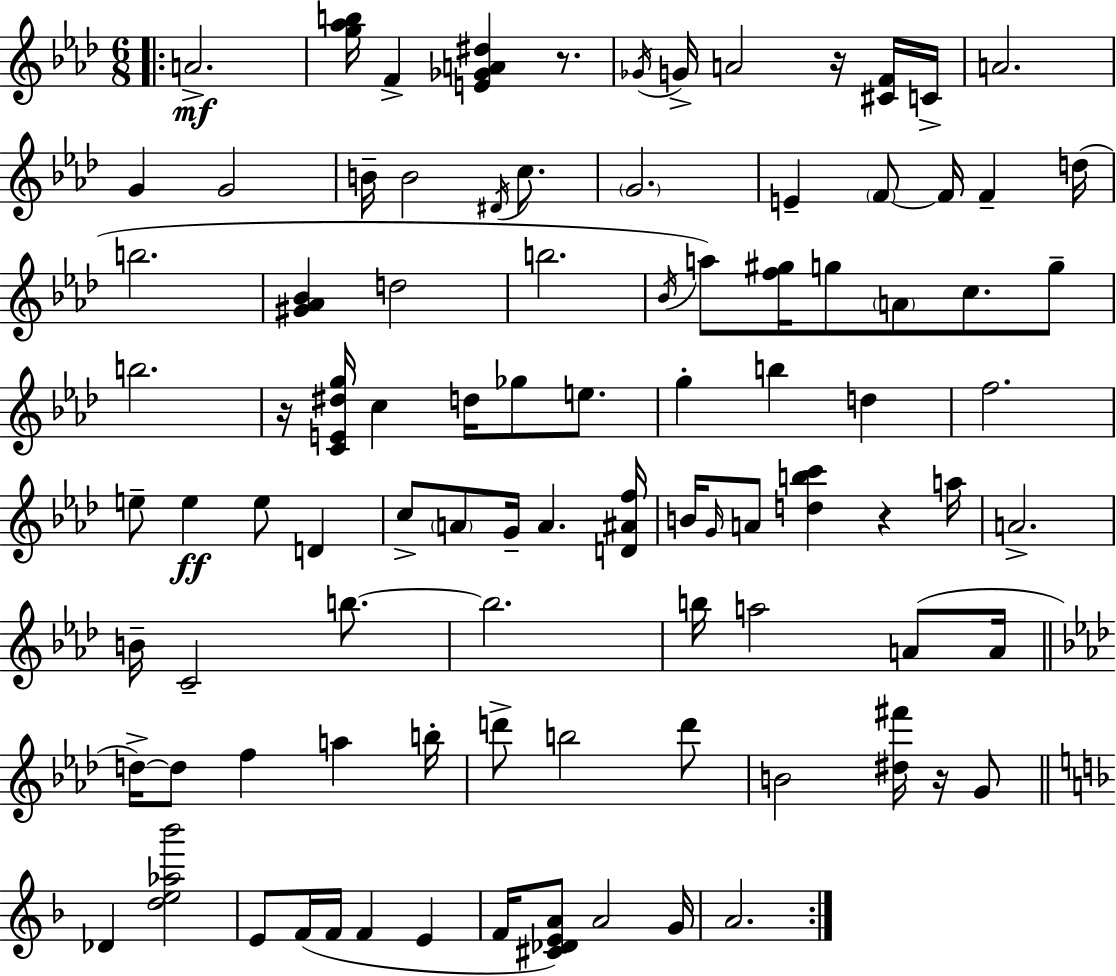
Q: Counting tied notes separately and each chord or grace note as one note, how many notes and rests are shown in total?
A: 94